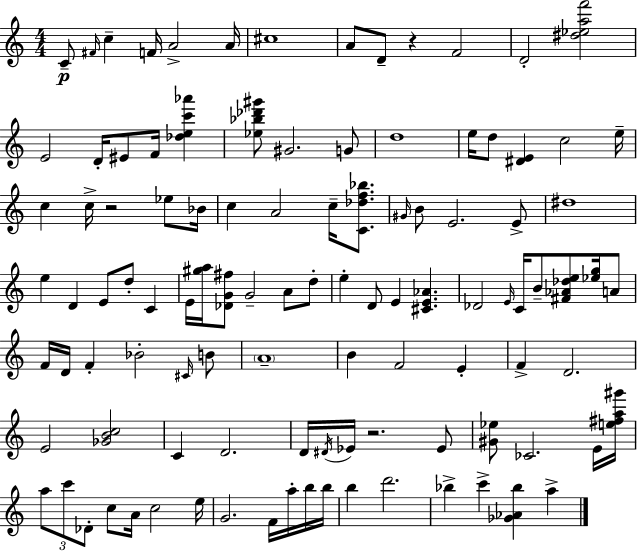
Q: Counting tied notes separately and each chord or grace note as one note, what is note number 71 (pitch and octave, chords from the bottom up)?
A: E4